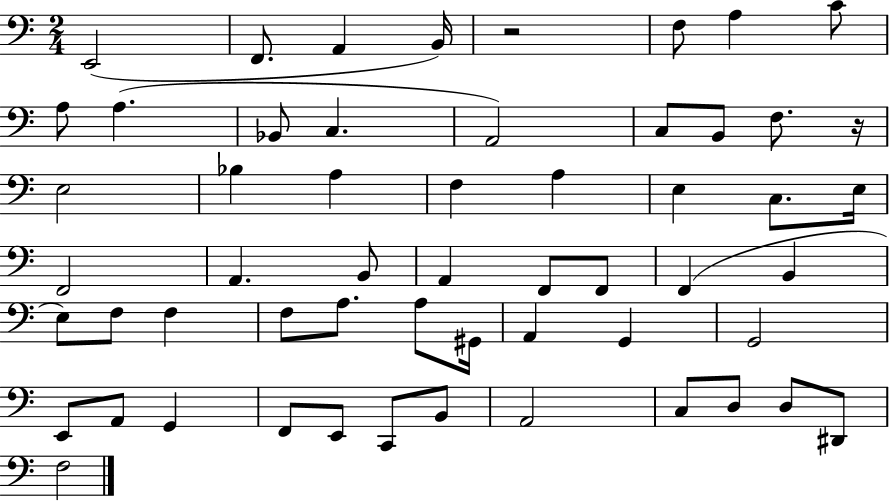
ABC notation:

X:1
T:
M:2/4
L:1/8
K:C clef=bass
(E,,4 | F,,3/2 A,,2 B,,/2) | z4 | F, A,2 C |
A, (A,3 | _B,, C,3 | A,,4) | C, B,, F,3/2 z/2 |
E,4 | _B,2 A,2 | F,2 A,2 | E,2 C,3/2 E,/2 |
F,,4 | A,,3 B,, | A,,2 F,, F,, | (F,,2 B,,2 |
E,) F, F,2 | F, A,3/2 A, ^G,,/2 | A,,2 G,,2 | G,,4 |
E,, A,, G,,2 | F,, E,, C,, B,, | A,,4 | C, D, D, ^D,, |
F,4 |]